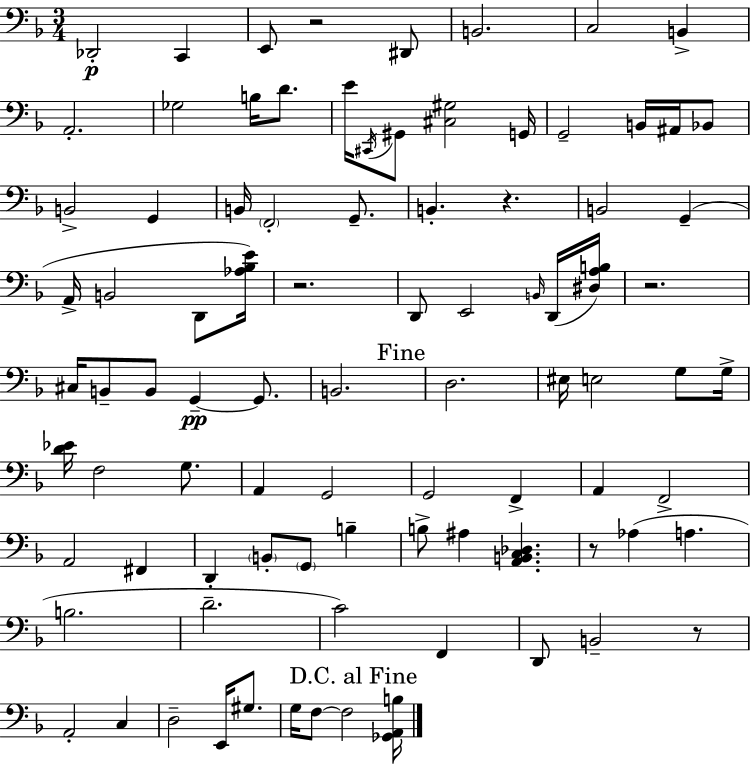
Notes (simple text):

Db2/h C2/q E2/e R/h D#2/e B2/h. C3/h B2/q A2/h. Gb3/h B3/s D4/e. E4/s {C#2/s} G#2/e [C#3,G#3]/h G2/s G2/h B2/s A#2/s Bb2/e B2/h G2/q B2/s F2/h G2/e. B2/q. R/q. B2/h G2/q A2/s B2/h D2/e [Ab3,Bb3,E4]/s R/h. D2/e E2/h {B2/s} D2/s [D#3,A3,B3]/s R/h. C#3/s B2/e B2/e G2/q G2/e. B2/h. D3/h. E#3/s E3/h G3/e G3/s [D4,Eb4]/s F3/h G3/e. A2/q G2/h G2/h F2/q A2/q F2/h A2/h F#2/q D2/q B2/e G2/e B3/q B3/e A#3/q [A2,B2,C3,Db3]/q. R/e Ab3/q A3/q. B3/h. D4/h. C4/h F2/q D2/e B2/h R/e A2/h C3/q D3/h E2/s G#3/e. G3/s F3/e F3/h [Gb2,A2,B3]/s